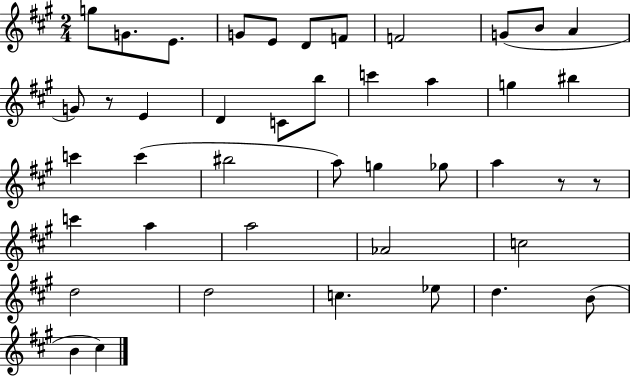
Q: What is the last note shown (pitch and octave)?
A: C#5